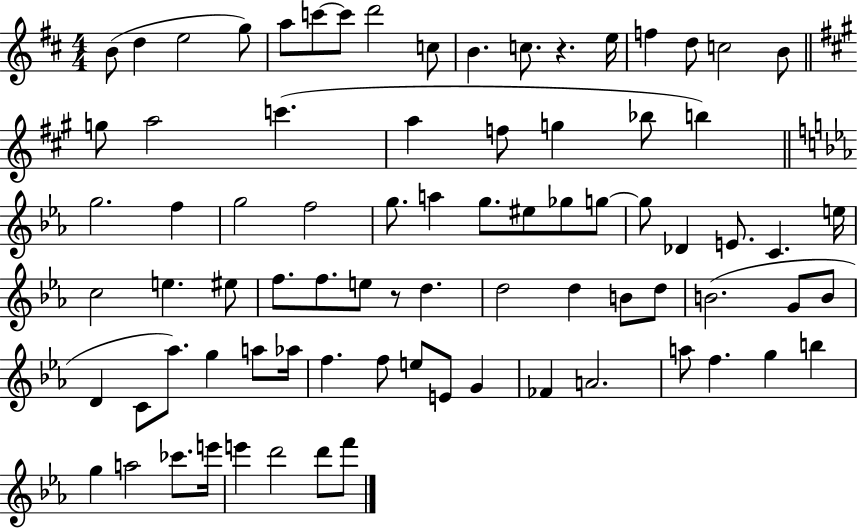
X:1
T:
M:4/4
L:1/8
K:D
(B d2 e4 g) | a =c'- =c' d'4 =c | B3 =c3/2 z3 e/2 | =f2 d =c4 B ||
K:A
=g a4 (=c'3 | a2 =f =g2 _b =b2) ||
K:Eb
g6 f2 | g4 f4 | g3/2 =a2 g3/2 ^e _g =g- | g _D2 =E3/2 C3 =e/2 |
c4 =e3 ^e | f3/2 f3/2 =e z d3 | d4 d2 =B d | (=B6 G =B |
D2 C a3/2) g2 =a _a/2 | f3 f =e =E G2 | _F2 =A6 | =a f3 g2 =b2 |
g2 =a4 _c'3/2 =e'/2 | =e'2 d'4 d' f' |]